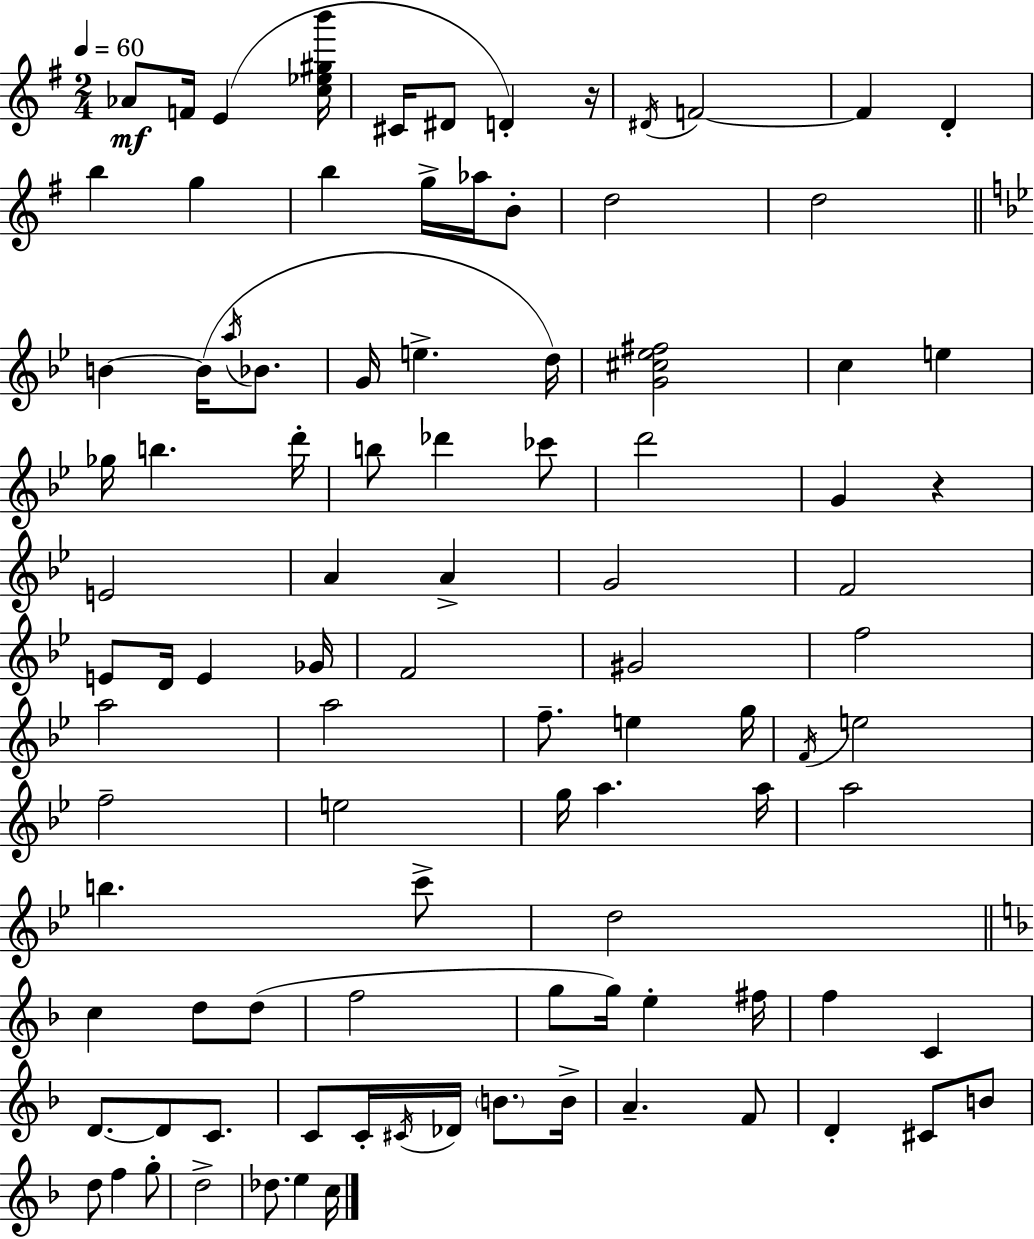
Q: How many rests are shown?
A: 2